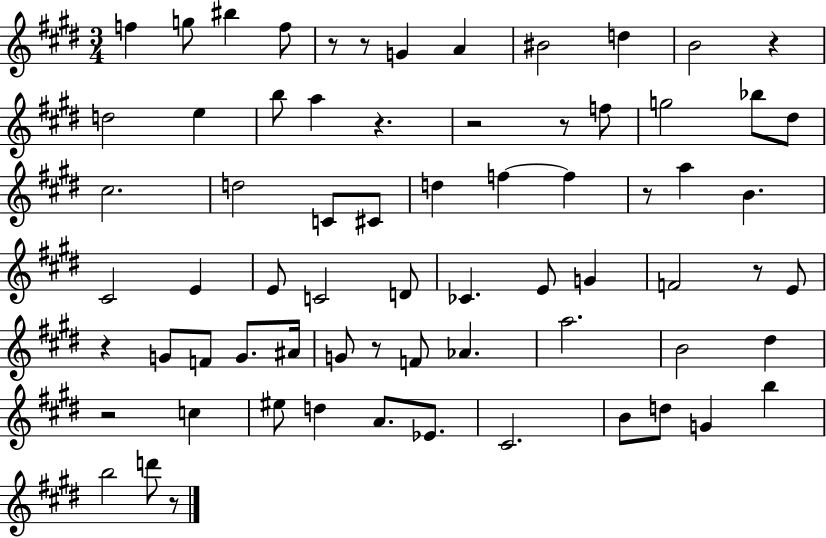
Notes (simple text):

F5/q G5/e B#5/q F5/e R/e R/e G4/q A4/q B#4/h D5/q B4/h R/q D5/h E5/q B5/e A5/q R/q. R/h R/e F5/e G5/h Bb5/e D#5/e C#5/h. D5/h C4/e C#4/e D5/q F5/q F5/q R/e A5/q B4/q. C#4/h E4/q E4/e C4/h D4/e Cb4/q. E4/e G4/q F4/h R/e E4/e R/q G4/e F4/e G4/e. A#4/s G4/e R/e F4/e Ab4/q. A5/h. B4/h D#5/q R/h C5/q E#5/e D5/q A4/e. Eb4/e. C#4/h. B4/e D5/e G4/q B5/q B5/h D6/e R/e